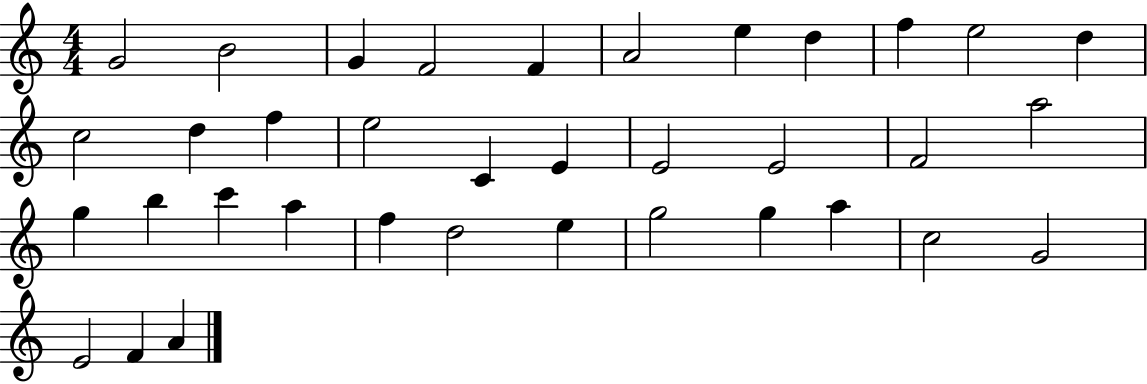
X:1
T:
M:4/4
L:1/8
K:C
G4 B4 | G2 F4 F2 | A4 e2 d2 | f2 e4 d2 |
c4 d2 f2 | e4 C2 E2 | E4 E4 | F4 a4 |
g2 b2 c'2 a2 | f2 d4 e2 | g4 g2 a2 | c4 G4 |
E4 F2 A2 |]